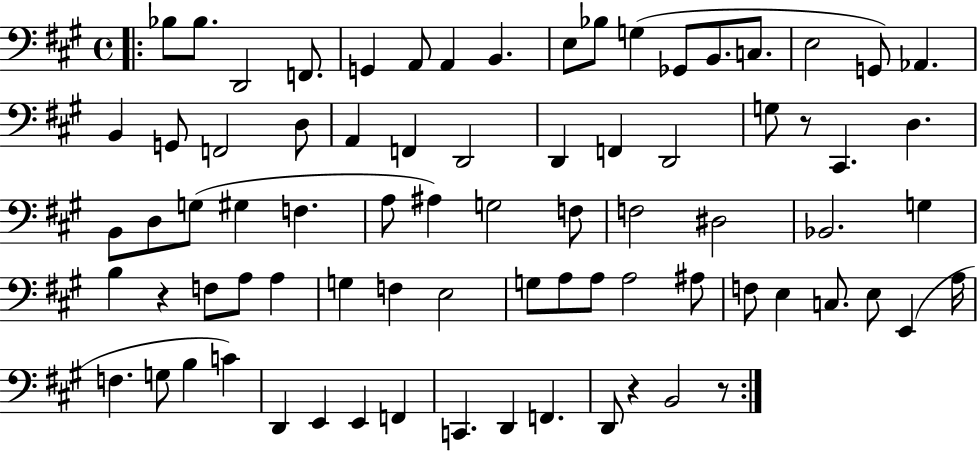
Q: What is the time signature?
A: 4/4